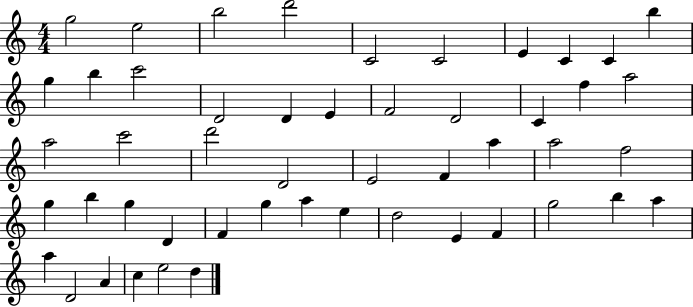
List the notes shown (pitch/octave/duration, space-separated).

G5/h E5/h B5/h D6/h C4/h C4/h E4/q C4/q C4/q B5/q G5/q B5/q C6/h D4/h D4/q E4/q F4/h D4/h C4/q F5/q A5/h A5/h C6/h D6/h D4/h E4/h F4/q A5/q A5/h F5/h G5/q B5/q G5/q D4/q F4/q G5/q A5/q E5/q D5/h E4/q F4/q G5/h B5/q A5/q A5/q D4/h A4/q C5/q E5/h D5/q